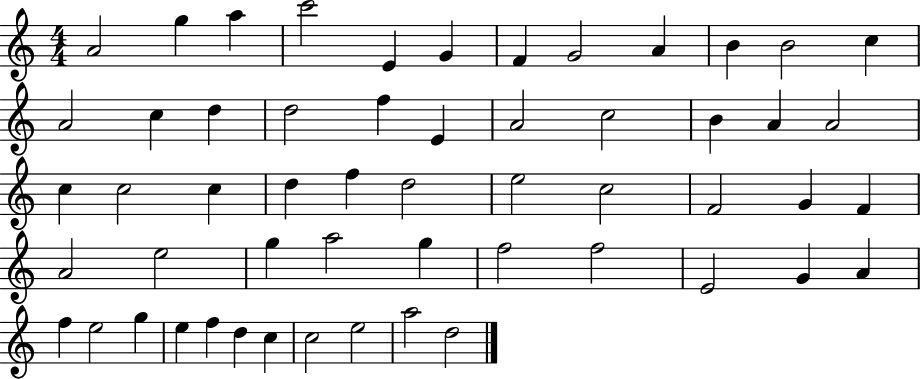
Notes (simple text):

A4/h G5/q A5/q C6/h E4/q G4/q F4/q G4/h A4/q B4/q B4/h C5/q A4/h C5/q D5/q D5/h F5/q E4/q A4/h C5/h B4/q A4/q A4/h C5/q C5/h C5/q D5/q F5/q D5/h E5/h C5/h F4/h G4/q F4/q A4/h E5/h G5/q A5/h G5/q F5/h F5/h E4/h G4/q A4/q F5/q E5/h G5/q E5/q F5/q D5/q C5/q C5/h E5/h A5/h D5/h